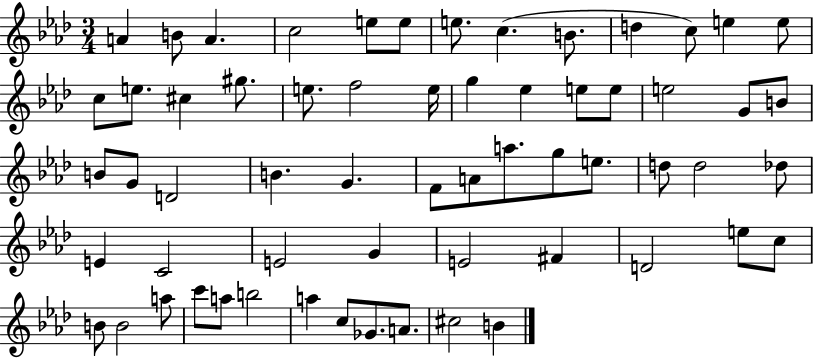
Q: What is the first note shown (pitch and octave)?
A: A4